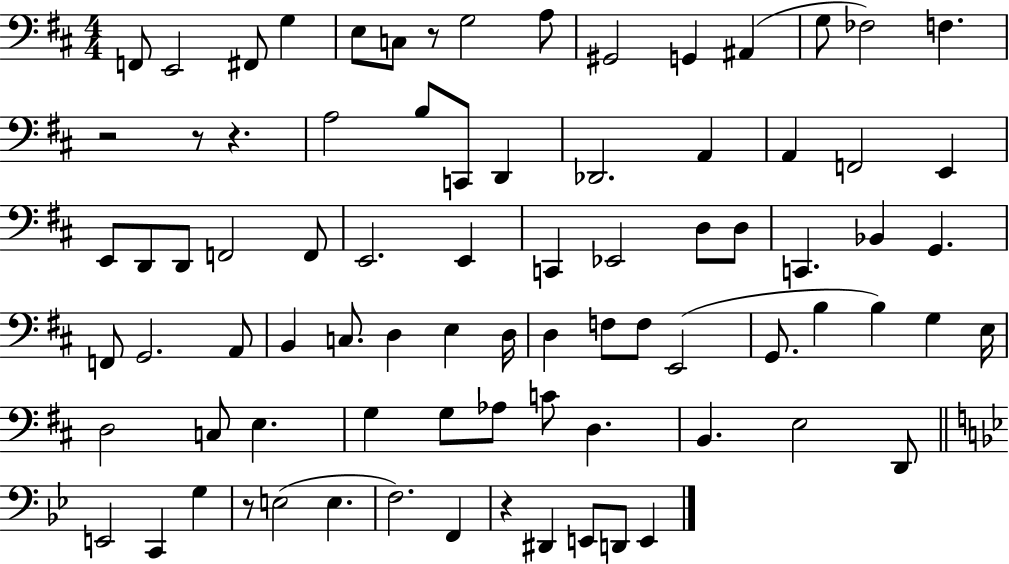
F2/e E2/h F#2/e G3/q E3/e C3/e R/e G3/h A3/e G#2/h G2/q A#2/q G3/e Fb3/h F3/q. R/h R/e R/q. A3/h B3/e C2/e D2/q Db2/h. A2/q A2/q F2/h E2/q E2/e D2/e D2/e F2/h F2/e E2/h. E2/q C2/q Eb2/h D3/e D3/e C2/q. Bb2/q G2/q. F2/e G2/h. A2/e B2/q C3/e. D3/q E3/q D3/s D3/q F3/e F3/e E2/h G2/e. B3/q B3/q G3/q E3/s D3/h C3/e E3/q. G3/q G3/e Ab3/e C4/e D3/q. B2/q. E3/h D2/e E2/h C2/q G3/q R/e E3/h E3/q. F3/h. F2/q R/q D#2/q E2/e D2/e E2/q